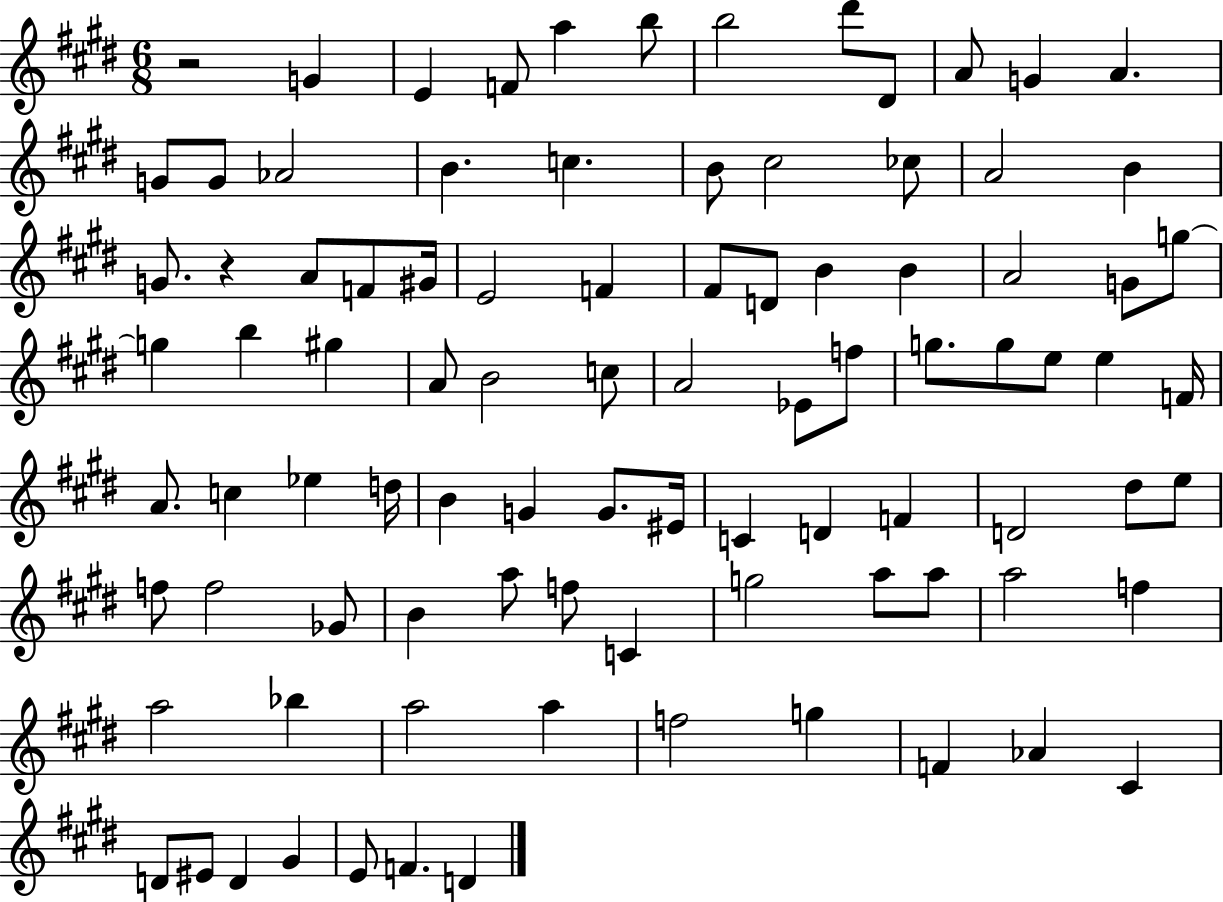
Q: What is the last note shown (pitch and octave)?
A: D4